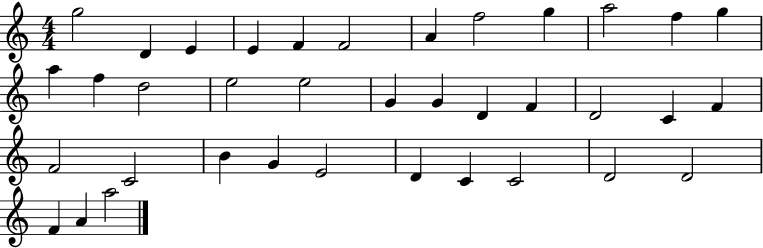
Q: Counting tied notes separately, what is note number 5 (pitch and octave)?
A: F4